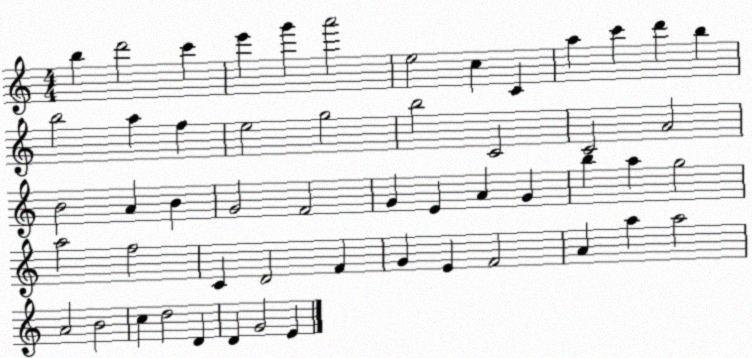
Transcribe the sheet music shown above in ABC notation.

X:1
T:
M:4/4
L:1/8
K:C
b2 d'4 c'2 | e'2 g'2 a'4 | e4 c2 C2 | a2 c'2 d'2 b2 |
b4 a2 f2 | e4 g4 | b4 C4 | C4 A4 |
B4 A2 B2 | G4 F4 | G2 E2 A2 G2 | b2 a2 g4 |
a4 f4 | C2 D4 F2 | G2 E2 F4 | A2 a2 a4 |
A4 B4 | c2 d4 D2 | D2 G4 E2 |]